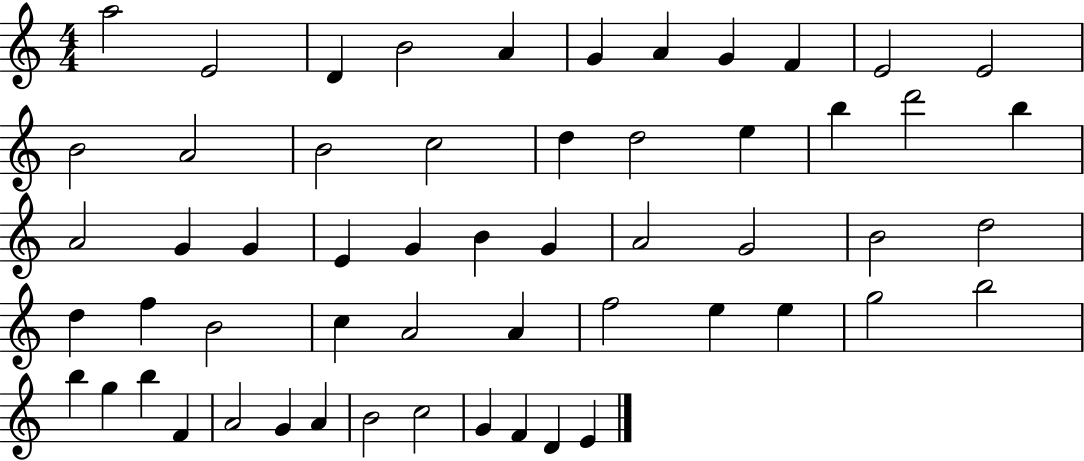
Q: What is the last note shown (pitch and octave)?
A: E4